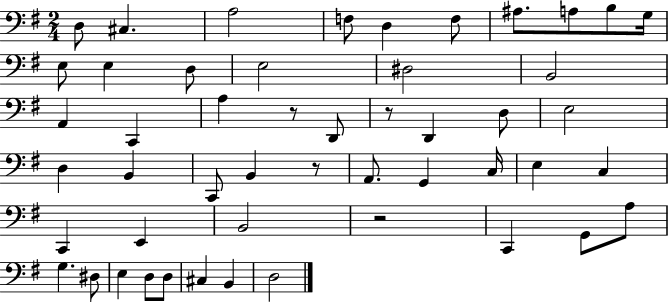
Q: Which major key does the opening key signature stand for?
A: G major